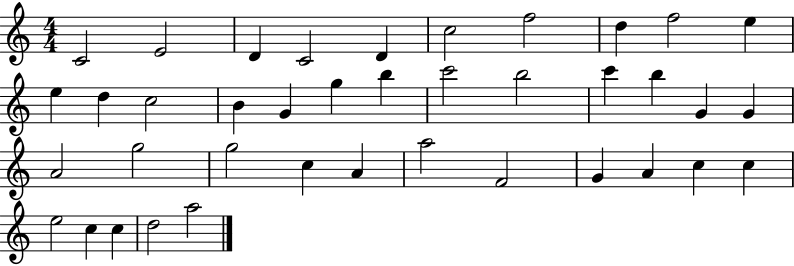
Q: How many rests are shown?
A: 0